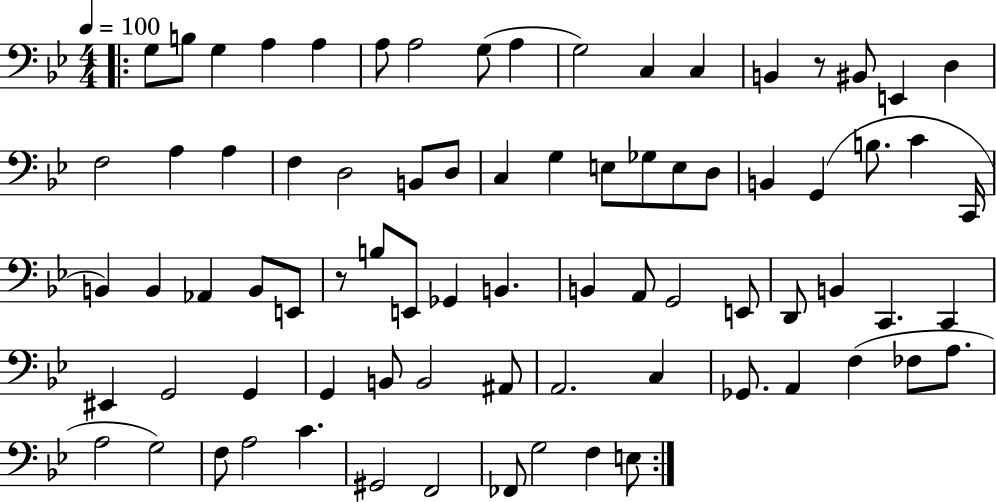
G3/e B3/e G3/q A3/q A3/q A3/e A3/h G3/e A3/q G3/h C3/q C3/q B2/q R/e B#2/e E2/q D3/q F3/h A3/q A3/q F3/q D3/h B2/e D3/e C3/q G3/q E3/e Gb3/e E3/e D3/e B2/q G2/q B3/e. C4/q C2/s B2/q B2/q Ab2/q B2/e E2/e R/e B3/e E2/e Gb2/q B2/q. B2/q A2/e G2/h E2/e D2/e B2/q C2/q. C2/q E#2/q G2/h G2/q G2/q B2/e B2/h A#2/e A2/h. C3/q Gb2/e. A2/q F3/q Fb3/e A3/e. A3/h G3/h F3/e A3/h C4/q. G#2/h F2/h Fb2/e G3/h F3/q E3/e